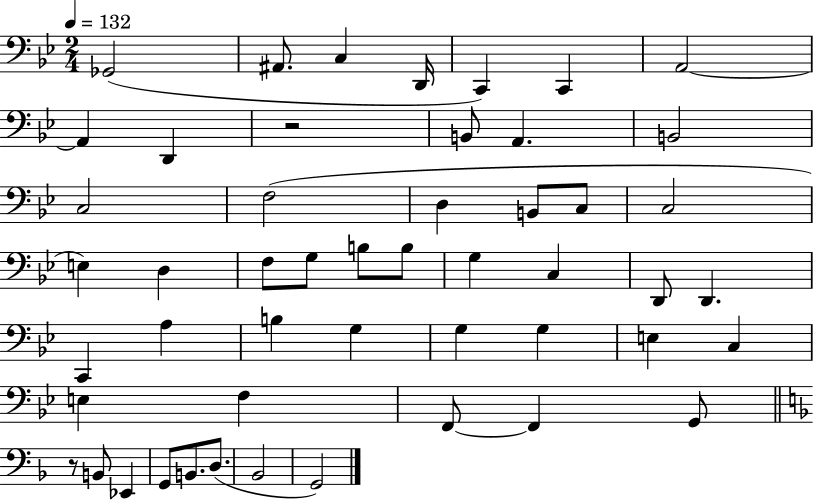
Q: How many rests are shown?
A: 2